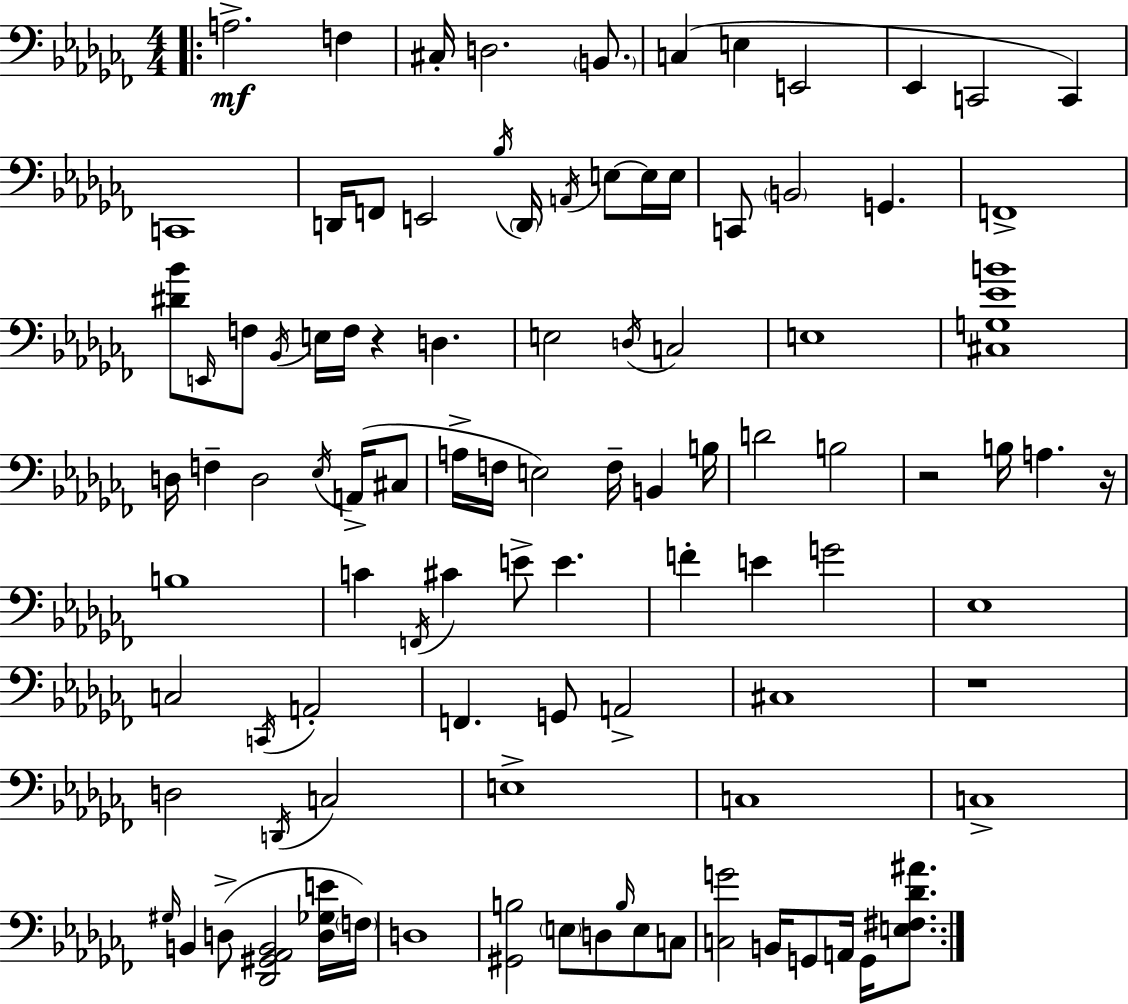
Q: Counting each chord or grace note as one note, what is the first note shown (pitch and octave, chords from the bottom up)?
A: A3